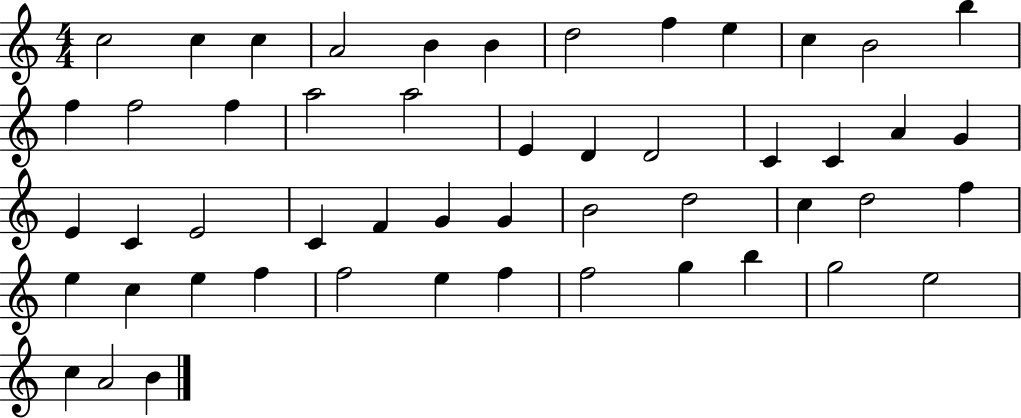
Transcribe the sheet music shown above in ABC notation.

X:1
T:
M:4/4
L:1/8
K:C
c4 c2 c2 | A4 B2 B2 | d4 f2 e2 | c2 B4 b2 |
f2 f4 f2 | a4 a4 | E2 D2 D4 | C2 C2 A2 G2 |
E2 C2 E4 | C2 F2 G2 G2 | B4 d4 | c2 d4 f2 |
e2 c2 e2 f2 | f4 e2 f2 | f4 g2 b2 | g4 e4 |
c2 A4 B2 |]